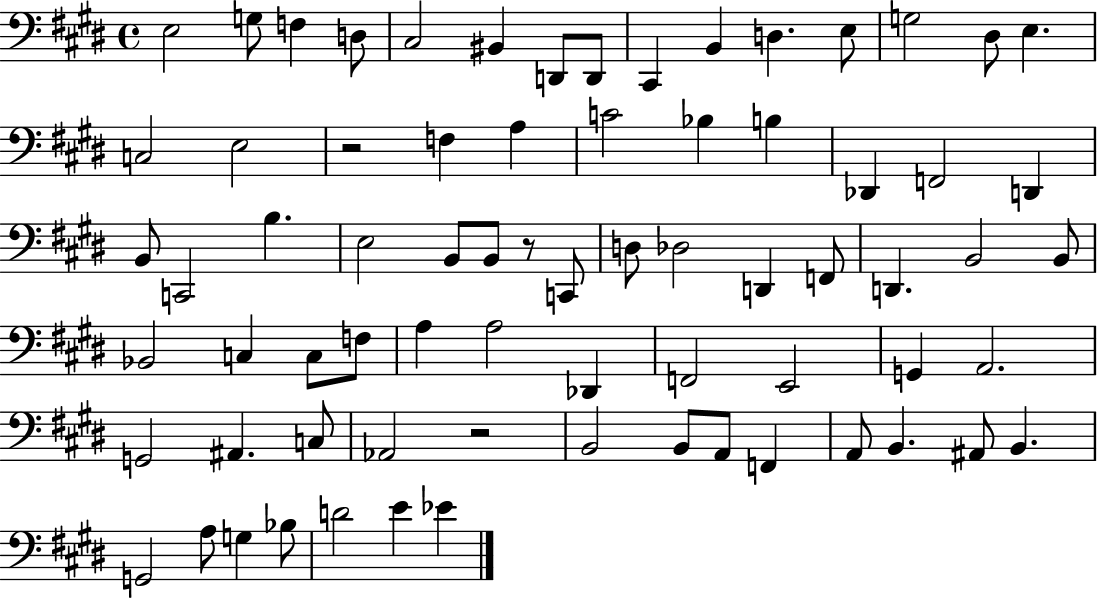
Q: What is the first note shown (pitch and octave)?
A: E3